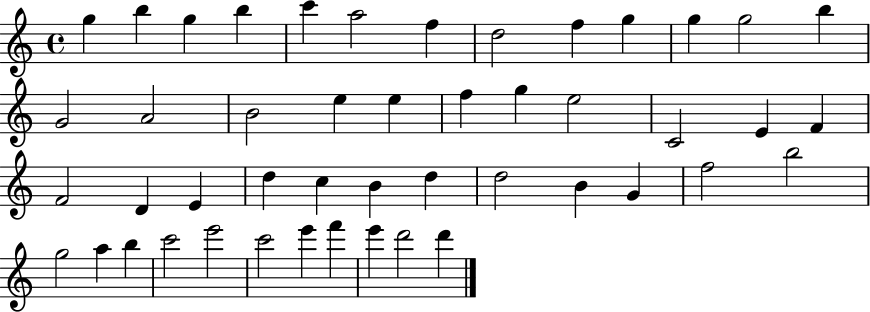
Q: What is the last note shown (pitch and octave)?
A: D6